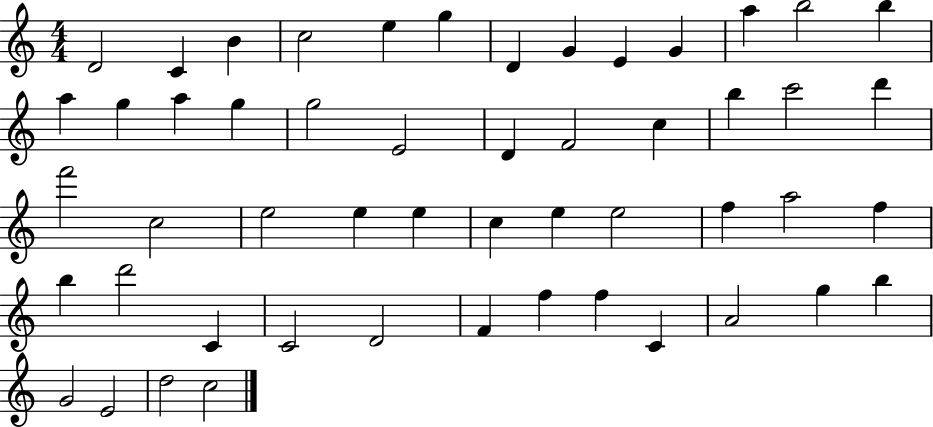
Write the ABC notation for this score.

X:1
T:
M:4/4
L:1/8
K:C
D4 C2 B2 | c4 e2 g2 | D2 G2 E2 G2 | a2 b4 b2 |
a2 g2 a2 g2 | g4 E4 | D2 F4 c2 | b2 c'4 d'2 |
f'4 c4 | e4 e2 e2 | c2 e2 e4 | f2 a4 f2 |
b2 d'4 C2 | C4 D4 | F2 f2 f2 C2 | A4 g2 b2 |
G4 E4 | d4 c4 |]